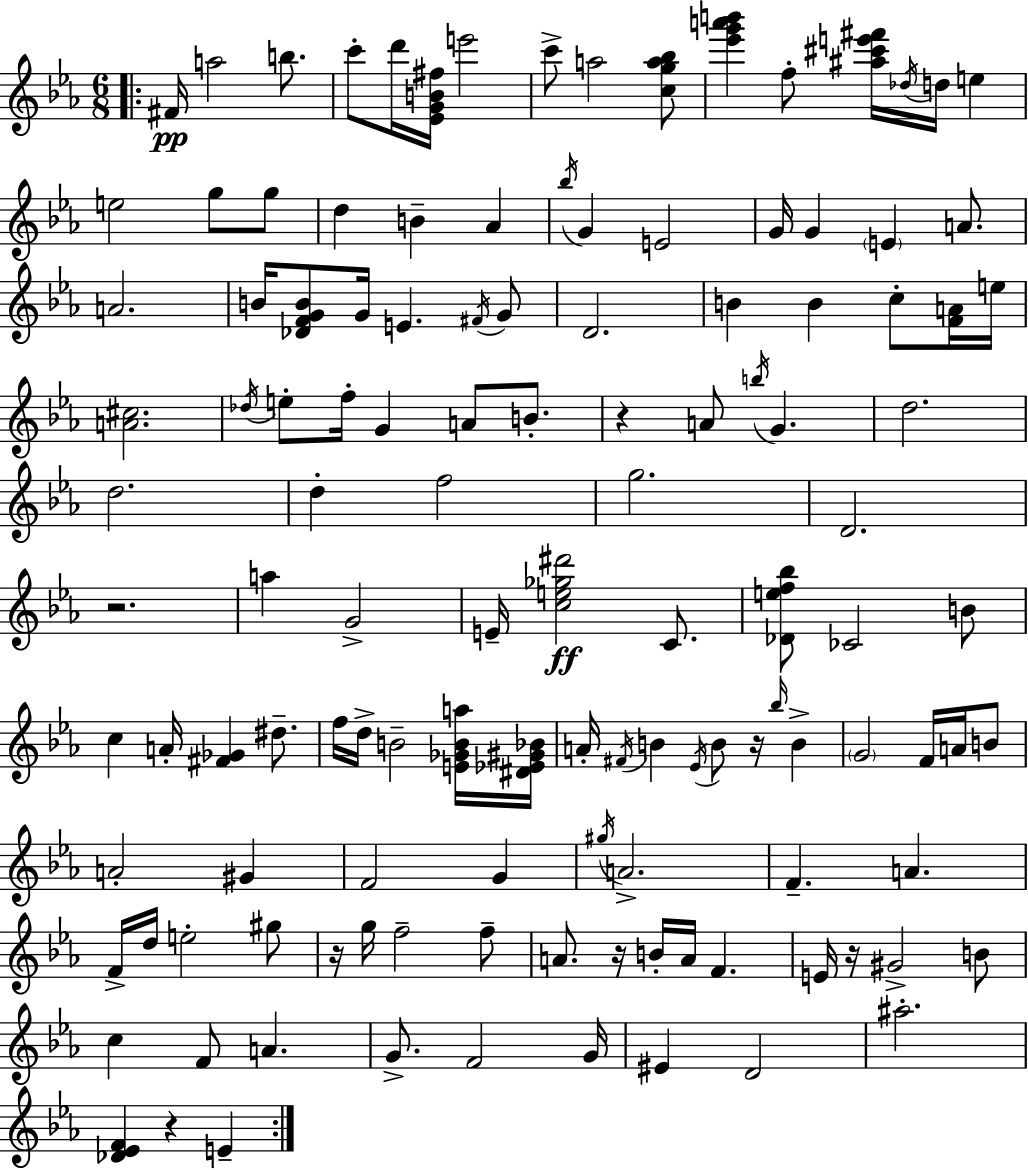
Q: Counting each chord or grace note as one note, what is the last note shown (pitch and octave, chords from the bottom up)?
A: E4